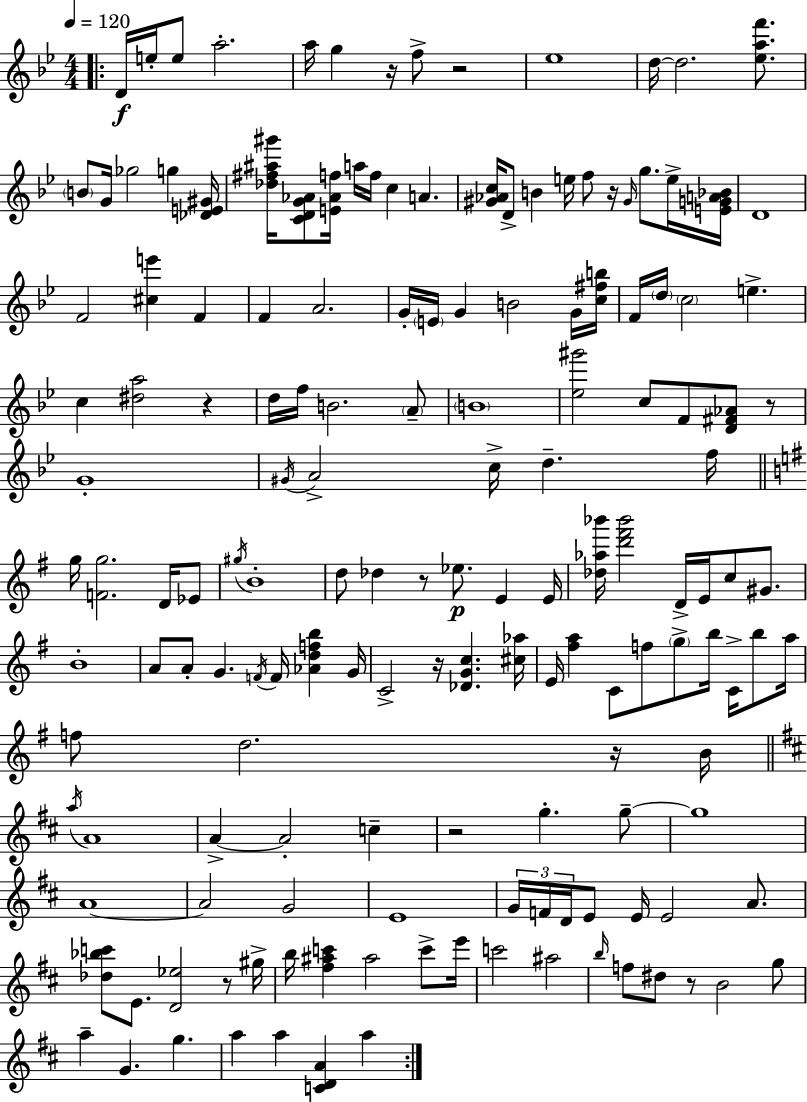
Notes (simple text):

D4/s E5/s E5/e A5/h. A5/s G5/q R/s F5/e R/h Eb5/w D5/s D5/h. [Eb5,A5,F6]/e. B4/e G4/s Gb5/h G5/q [Db4,E4,G#4]/s [Db5,F#5,A#5,G#6]/s [C4,D4,G4,Ab4]/e [E4,Ab4,F5]/s A5/s F5/s C5/q A4/q. [G#4,Ab4,C5]/s D4/e B4/q E5/s F5/e R/s {G#4/s} G5/e. E5/s [E4,G4,A4,Bb4]/s D4/w F4/h [C#5,E6]/q F4/q F4/q A4/h. G4/s E4/s G4/q B4/h G4/s [C5,F#5,B5]/s F4/s D5/s C5/h E5/q. C5/q [D#5,A5]/h R/q D5/s F5/s B4/h. A4/e B4/w [Eb5,G#6]/h C5/e F4/e [D4,F#4,Ab4]/e R/e G4/w {G#4/s} A4/h C5/s D5/q. F5/s G5/s [F4,G5]/h. D4/s Eb4/e {G#5/s} B4/w D5/e Db5/q R/e Eb5/e. E4/q E4/s [Db5,Ab5,Bb6]/s [D6,F#6,Bb6]/h D4/s E4/s C5/e G#4/e. B4/w A4/e A4/e G4/q. {F4/s} F4/s [Ab4,D5,F5,B5]/q G4/s C4/h R/s [Db4,G4,C5]/q. [C#5,Ab5]/s E4/s [F#5,A5]/q C4/e F5/e G5/e B5/s C4/s B5/e A5/s F5/e D5/h. R/s B4/s {A5/s} A4/w A4/q A4/h C5/q R/h G5/q. G5/e G5/w A4/w A4/h G4/h E4/w 3(G4/s F4/s D4/s) E4/e E4/s E4/h A4/e. [Db5,Bb5,C6]/e E4/e. [D4,Eb5]/h R/e G#5/s B5/s [F#5,A#5,C6]/q A#5/h C6/e E6/s C6/h A#5/h {B5/s} F5/e D#5/e R/e B4/h G5/e A5/q G4/q. G5/q. A5/q A5/q [C4,D4,A4]/q A5/q